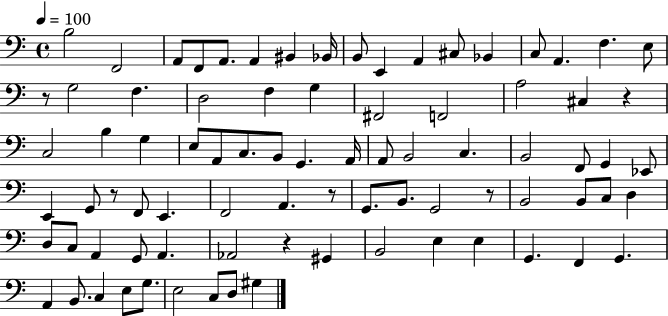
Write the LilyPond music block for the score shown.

{
  \clef bass
  \time 4/4
  \defaultTimeSignature
  \key c \major
  \tempo 4 = 100
  b2 f,2 | a,8 f,8 a,8. a,4 bis,4 bes,16 | b,8 e,4 a,4 cis8 bes,4 | c8 a,4. f4. e8 | \break r8 g2 f4. | d2 f4 g4 | fis,2 f,2 | a2 cis4 r4 | \break c2 b4 g4 | e8 a,8 c8. b,8 g,4. a,16 | a,8 b,2 c4. | b,2 f,8 g,4 ees,8 | \break e,4 g,8 r8 f,8 e,4. | f,2 a,4. r8 | g,8. b,8. g,2 r8 | b,2 b,8 c8 d4 | \break d8 c8 a,4 g,8 a,4. | aes,2 r4 gis,4 | b,2 e4 e4 | g,4. f,4 g,4. | \break a,4 b,8. c4 e8 g8. | e2 c8 d8 gis4 | \bar "|."
}